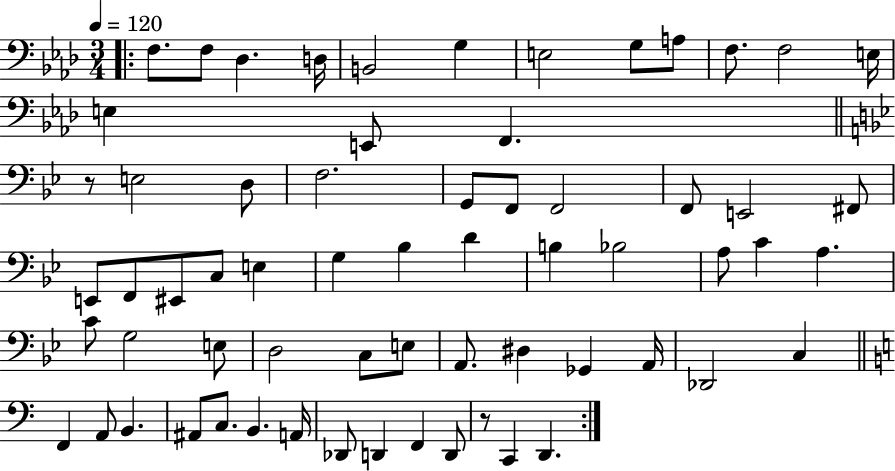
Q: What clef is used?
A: bass